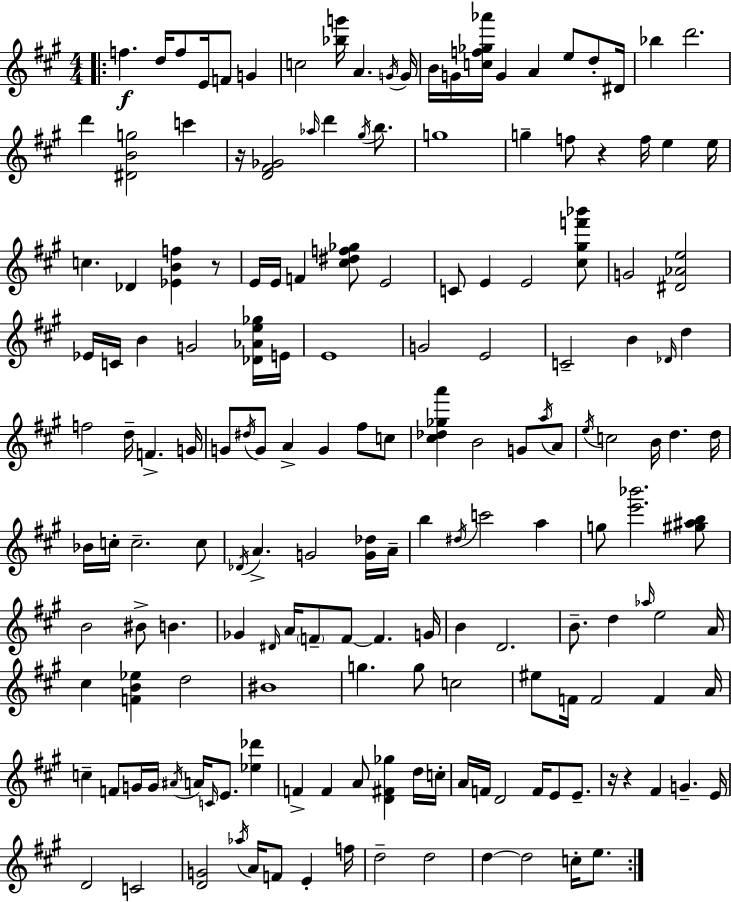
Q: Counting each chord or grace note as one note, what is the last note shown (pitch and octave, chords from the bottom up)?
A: E5